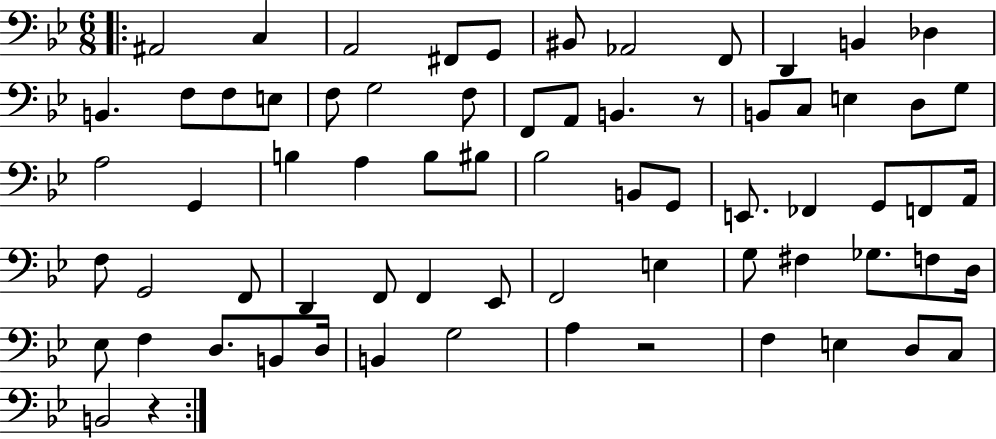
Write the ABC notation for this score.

X:1
T:
M:6/8
L:1/8
K:Bb clef=bass
|: ^A,,4 C,2 | A,,4 ^F,, G,, | ^B,, _A,,4 F,, | D,,2 =B,,2 _D,2 |
=B,,3 F, F, =E, | F, G,4 F, | F,, A,, =B,,3 z | =B,, C, =E,2 D, G, |
A,4 G,,2 | =B,2 A,2 =B, ^B, | B,4 =B,, G,, | =E,,3/2 _F,,2 G,, =F,, A,,/2 |
F, G,,4 F,, | D,,2 F,, F,,2 E,, | F,,4 =E,2 | G, ^F,2 _G,3/2 =F, D,/2 |
E, F,2 D,3/2 =B,, D,/2 | =B,,2 G,4 | A,2 z4 | F,2 =E,2 D, C, |
=B,,4 z2 :|